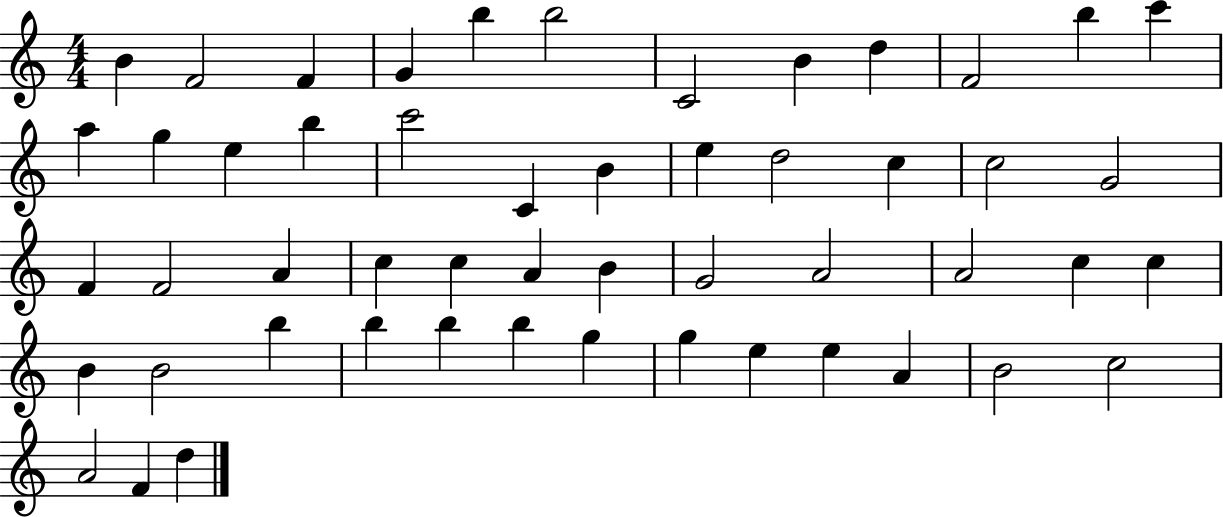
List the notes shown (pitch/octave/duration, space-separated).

B4/q F4/h F4/q G4/q B5/q B5/h C4/h B4/q D5/q F4/h B5/q C6/q A5/q G5/q E5/q B5/q C6/h C4/q B4/q E5/q D5/h C5/q C5/h G4/h F4/q F4/h A4/q C5/q C5/q A4/q B4/q G4/h A4/h A4/h C5/q C5/q B4/q B4/h B5/q B5/q B5/q B5/q G5/q G5/q E5/q E5/q A4/q B4/h C5/h A4/h F4/q D5/q